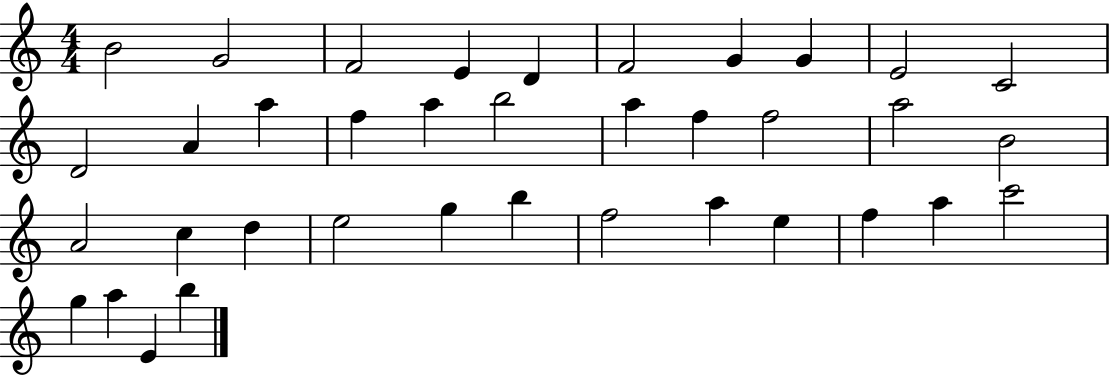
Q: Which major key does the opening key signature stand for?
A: C major